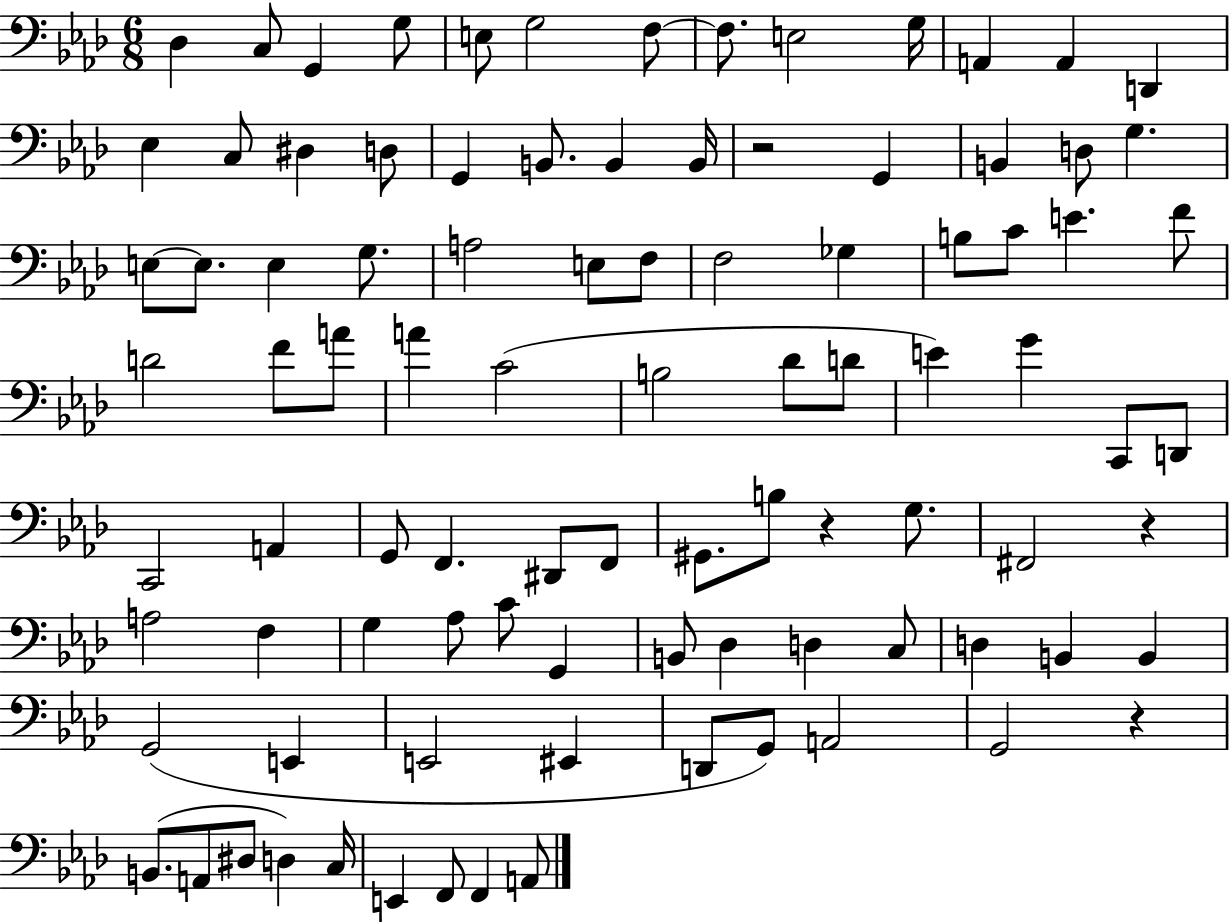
Db3/q C3/e G2/q G3/e E3/e G3/h F3/e F3/e. E3/h G3/s A2/q A2/q D2/q Eb3/q C3/e D#3/q D3/e G2/q B2/e. B2/q B2/s R/h G2/q B2/q D3/e G3/q. E3/e E3/e. E3/q G3/e. A3/h E3/e F3/e F3/h Gb3/q B3/e C4/e E4/q. F4/e D4/h F4/e A4/e A4/q C4/h B3/h Db4/e D4/e E4/q G4/q C2/e D2/e C2/h A2/q G2/e F2/q. D#2/e F2/e G#2/e. B3/e R/q G3/e. F#2/h R/q A3/h F3/q G3/q Ab3/e C4/e G2/q B2/e Db3/q D3/q C3/e D3/q B2/q B2/q G2/h E2/q E2/h E#2/q D2/e G2/e A2/h G2/h R/q B2/e. A2/e D#3/e D3/q C3/s E2/q F2/e F2/q A2/e